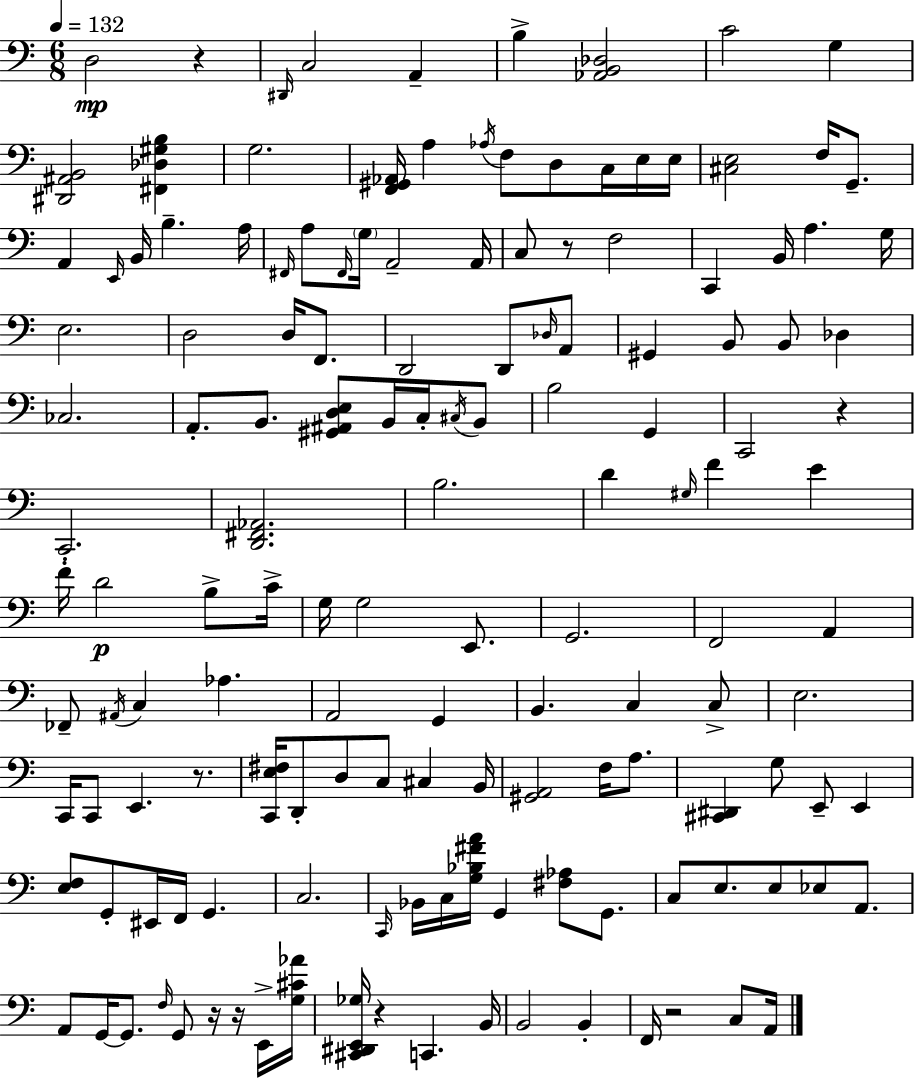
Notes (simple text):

D3/h R/q {D#2/s} C3/h A2/q B3/q [Ab2,B2,Db3]/h C4/h G3/q [D#2,A#2,B2]/h [F#2,Db3,G#3,B3]/q G3/h. [F2,G#2,Ab2]/s A3/q {Ab3/s} F3/e D3/e C3/s E3/s E3/s [C#3,E3]/h F3/s G2/e. A2/q {E2/s} B2/s B3/q. A3/s {F#2/s} A3/e {F#2/s} G3/s A2/h A2/s C3/e R/e F3/h C2/q B2/s A3/q. G3/s E3/h. D3/h D3/s F2/e. D2/h D2/e {Db3/s} A2/e G#2/q B2/e B2/e Db3/q Cb3/h. A2/e. B2/e. [G#2,A#2,D3,E3]/e B2/s C3/s {C#3/s} B2/e B3/h G2/q C2/h R/q C2/h. [D2,F#2,Ab2]/h. B3/h. D4/q {G#3/s} F4/q E4/q F4/s D4/h B3/e C4/s G3/s G3/h E2/e. G2/h. F2/h A2/q Fb2/e {A#2/s} C3/q Ab3/q. A2/h G2/q B2/q. C3/q C3/e E3/h. C2/s C2/e E2/q. R/e. [C2,E3,F#3]/s D2/e D3/e C3/e C#3/q B2/s [G#2,A2]/h F3/s A3/e. [C#2,D#2]/q G3/e E2/e E2/q [E3,F3]/e G2/e E#2/s F2/s G2/q. C3/h. {C2/s} Bb2/s C3/s [G3,Bb3,F#4,A4]/s G2/q [F#3,Ab3]/e G2/e. C3/e E3/e. E3/e Eb3/e A2/e. A2/e G2/s G2/e. {F3/s} G2/e R/s R/s E2/s [G3,C#4,Ab4]/s [C#2,D#2,E2,Gb3]/s R/q C2/q. B2/s B2/h B2/q F2/s R/h C3/e A2/s